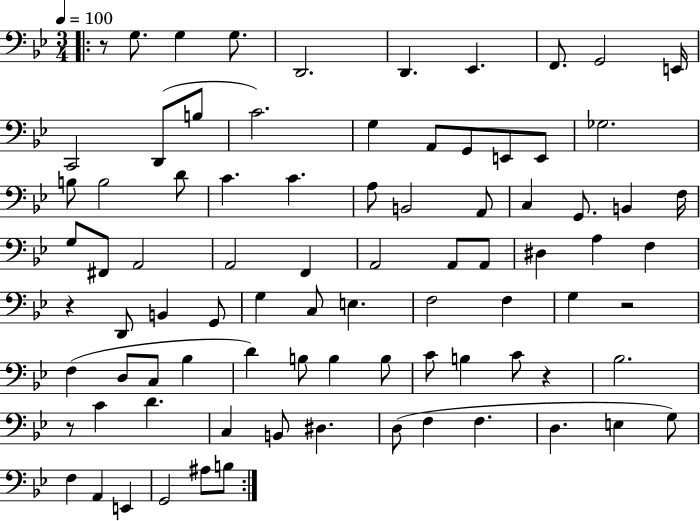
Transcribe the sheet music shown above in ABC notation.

X:1
T:
M:3/4
L:1/8
Q:1/4=100
K:Bb clef=bass
|: z G,3/2 G,2 G,3/2 | D,,6 | D,,3 E,,3 | F,,3/2 G,,4 =E,,/2 |
C,,4 (D,, =B, | C6) | G,2 A,, G,, =E,, =E,, | _G,6 |
=B, =B,4 D | C3 C3 | A, =B,,4 A,, | C,2 G,,3/2 =B,,2 F,/2 |
G, ^F,, A,,4 | A,,4 F,,2 | A,,4 A,, A,, | ^D,2 A,2 F,2 |
z2 D,, =B,,2 G,, | G,2 C, =E,3 | F,4 F,2 | G,2 z4 |
(F,2 D, C, B,2 | D2) =B, =B,2 =B, | C =B,2 C z2 | B,6 |
z C2 D3 | C,2 =B,, ^D,3 | (D, F,2 F,3 | D,3 =E,2 G,) |
F,2 A,,2 =E,,2 | G,,4 ^A, =B, :|